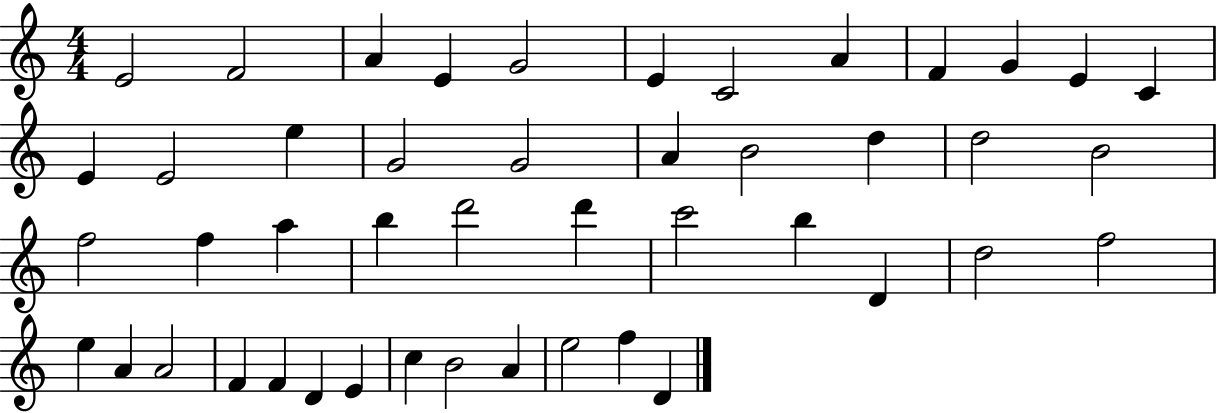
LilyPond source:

{
  \clef treble
  \numericTimeSignature
  \time 4/4
  \key c \major
  e'2 f'2 | a'4 e'4 g'2 | e'4 c'2 a'4 | f'4 g'4 e'4 c'4 | \break e'4 e'2 e''4 | g'2 g'2 | a'4 b'2 d''4 | d''2 b'2 | \break f''2 f''4 a''4 | b''4 d'''2 d'''4 | c'''2 b''4 d'4 | d''2 f''2 | \break e''4 a'4 a'2 | f'4 f'4 d'4 e'4 | c''4 b'2 a'4 | e''2 f''4 d'4 | \break \bar "|."
}